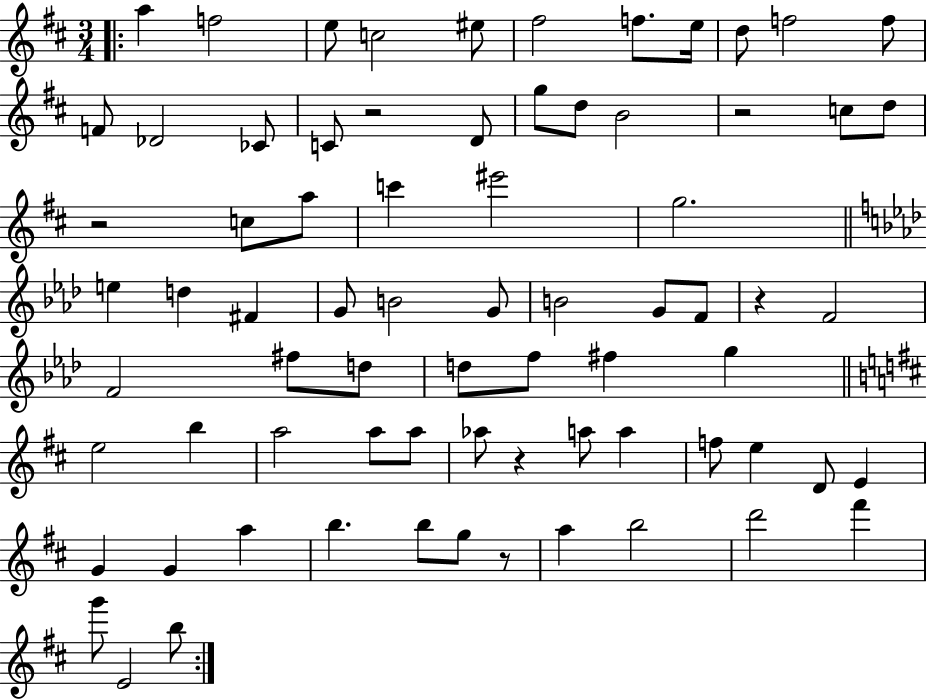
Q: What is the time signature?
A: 3/4